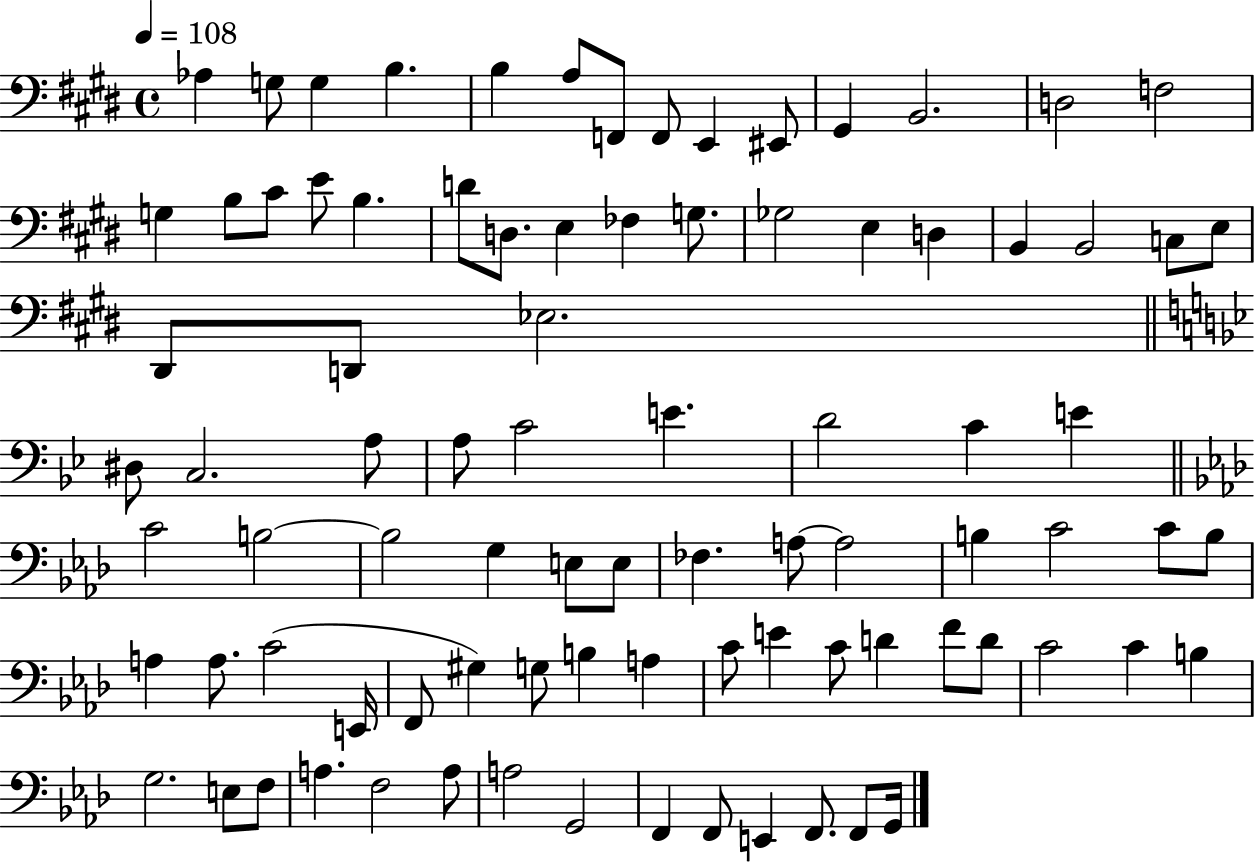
{
  \clef bass
  \time 4/4
  \defaultTimeSignature
  \key e \major
  \tempo 4 = 108
  aes4 g8 g4 b4. | b4 a8 f,8 f,8 e,4 eis,8 | gis,4 b,2. | d2 f2 | \break g4 b8 cis'8 e'8 b4. | d'8 d8. e4 fes4 g8. | ges2 e4 d4 | b,4 b,2 c8 e8 | \break dis,8 d,8 ees2. | \bar "||" \break \key g \minor dis8 c2. a8 | a8 c'2 e'4. | d'2 c'4 e'4 | \bar "||" \break \key f \minor c'2 b2~ | b2 g4 e8 e8 | fes4. a8~ a2 | b4 c'2 c'8 b8 | \break a4 a8. c'2( e,16 | f,8 gis4) g8 b4 a4 | c'8 e'4 c'8 d'4 f'8 d'8 | c'2 c'4 b4 | \break g2. e8 f8 | a4. f2 a8 | a2 g,2 | f,4 f,8 e,4 f,8. f,8 g,16 | \break \bar "|."
}